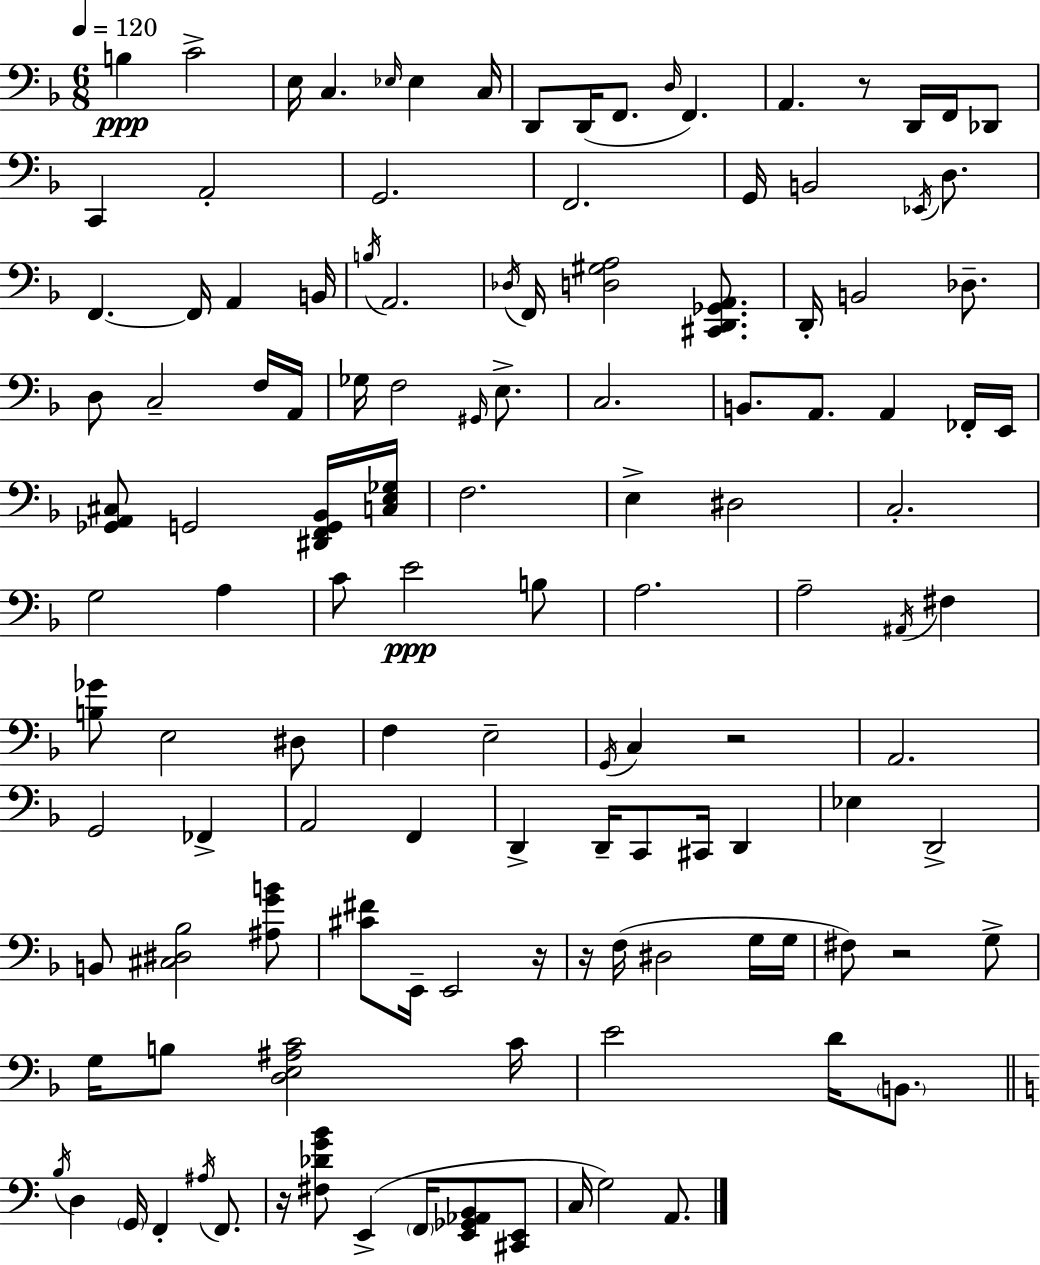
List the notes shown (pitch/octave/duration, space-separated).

B3/q C4/h E3/s C3/q. {Eb3/s} Eb3/q C3/s D2/e D2/s F2/e. {D3/s} F2/q. A2/q. R/e D2/s F2/s Db2/e C2/q A2/h G2/h. F2/h. G2/s B2/h {Eb2/s} D3/e. F2/q. F2/s A2/q B2/s {B3/s} A2/h. {Db3/s} F2/s [D3,G#3,A3]/h [C#2,D2,Gb2,A2]/e. D2/s B2/h Db3/e. D3/e C3/h F3/s A2/s Gb3/s F3/h {G#2/s} E3/e. C3/h. B2/e. A2/e. A2/q Fb2/s E2/s [Gb2,A2,C#3]/e G2/h [D#2,F2,G2,Bb2]/s [C3,E3,Gb3]/s F3/h. E3/q D#3/h C3/h. G3/h A3/q C4/e E4/h B3/e A3/h. A3/h {A#2/s} F#3/q [B3,Gb4]/e E3/h D#3/e F3/q E3/h {G2/s} C3/q R/h A2/h. G2/h Fb2/q A2/h F2/q D2/q D2/s C2/e C#2/s D2/q Eb3/q D2/h B2/e [C#3,D#3,Bb3]/h [A#3,G4,B4]/e [C#4,F#4]/e E2/s E2/h R/s R/s F3/s D#3/h G3/s G3/s F#3/e R/h G3/e G3/s B3/e [D3,E3,A#3,C4]/h C4/s E4/h D4/s B2/e. {B3/s} D3/q G2/s F2/q {A#3/s} F2/e. R/s [F#3,Db4,G4,B4]/e E2/q F2/s [E2,Gb2,Ab2,B2]/e [C#2,E2]/e C3/s G3/h A2/e.